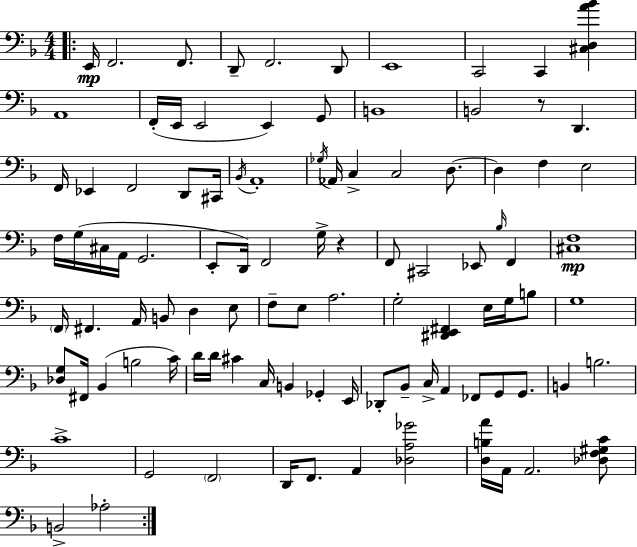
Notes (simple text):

E2/s F2/h. F2/e. D2/e F2/h. D2/e E2/w C2/h C2/q [C#3,D3,A4,Bb4]/q A2/w F2/s E2/s E2/h E2/q G2/e B2/w B2/h R/e D2/q. F2/s Eb2/q F2/h D2/e C#2/s {Bb2/s} A2/w {Gb3/s} Ab2/s C3/q C3/h D3/e. D3/q F3/q E3/h F3/s G3/s C#3/s A2/s G2/h. E2/e D2/s F2/h G3/s R/q F2/e C#2/h Eb2/e {Bb3/s} F2/q [C#3,F3]/w F2/s F#2/q. A2/s B2/e D3/q E3/e F3/e E3/e A3/h. G3/h [D#2,E2,F#2]/q E3/s G3/s B3/e G3/w [Db3,G3]/e F#2/s Bb2/q B3/h C4/s D4/s D4/s C#4/q C3/s B2/q Gb2/q E2/s Db2/e Bb2/e C3/s A2/q Fb2/e G2/e G2/e. B2/q B3/h. C4/w G2/h F2/h D2/s F2/e. A2/q [Db3,A3,Gb4]/h [D3,B3,A4]/s A2/s A2/h. [Db3,F3,G#3,C4]/e B2/h Ab3/h